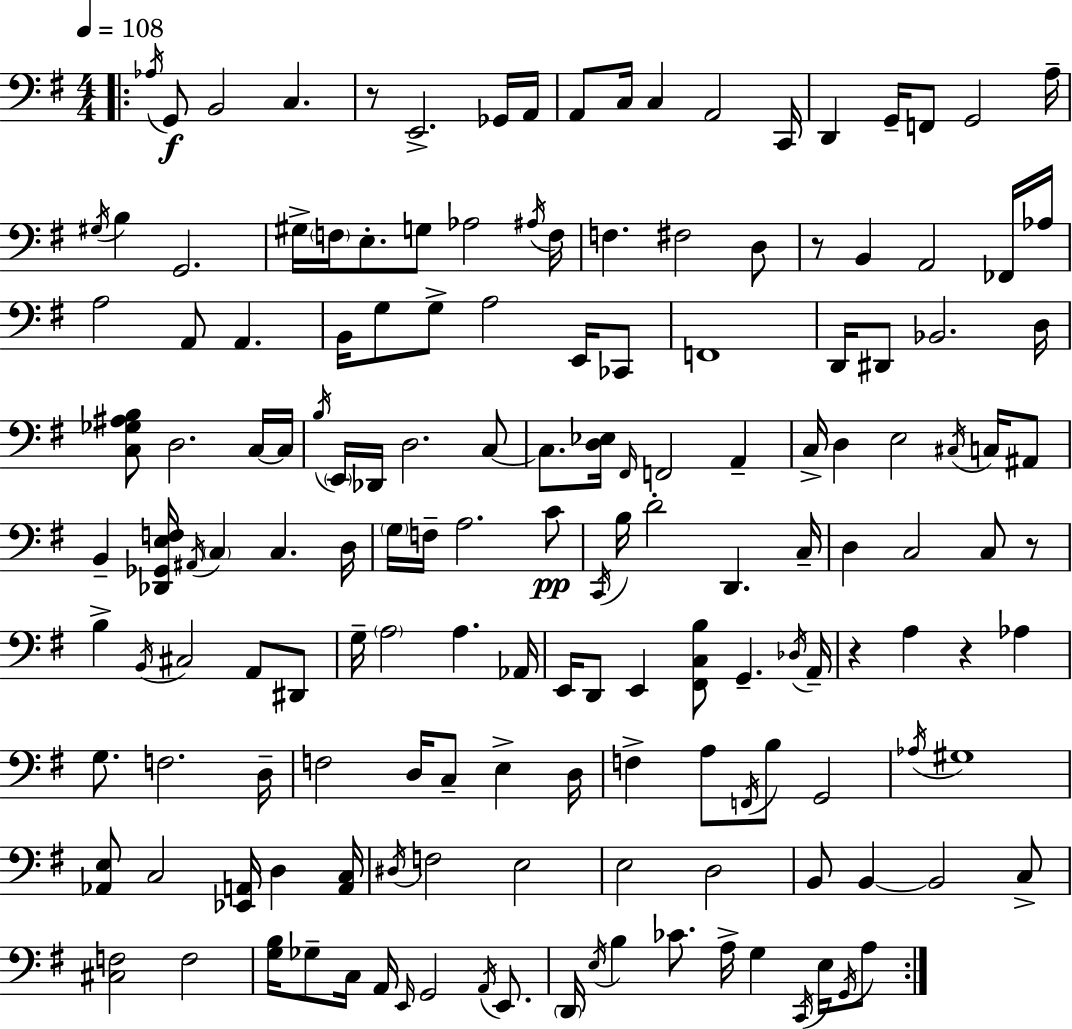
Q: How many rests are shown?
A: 5